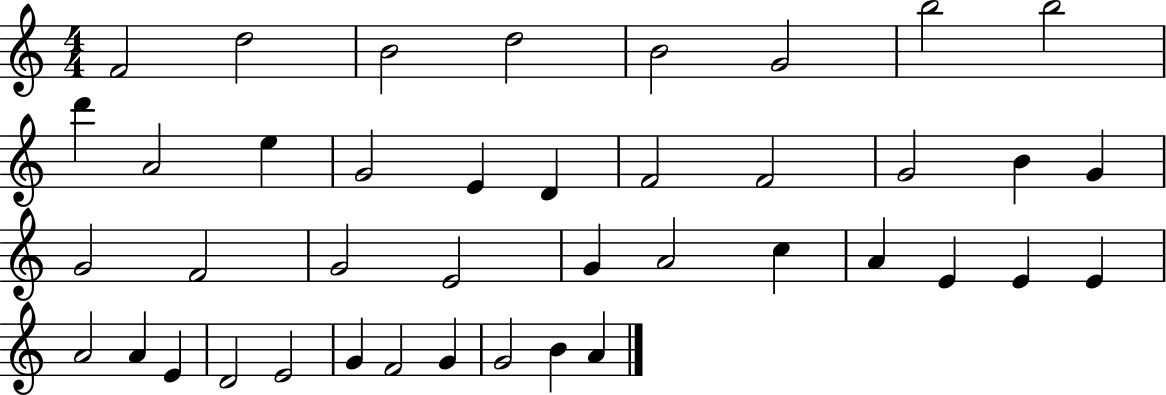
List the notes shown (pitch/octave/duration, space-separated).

F4/h D5/h B4/h D5/h B4/h G4/h B5/h B5/h D6/q A4/h E5/q G4/h E4/q D4/q F4/h F4/h G4/h B4/q G4/q G4/h F4/h G4/h E4/h G4/q A4/h C5/q A4/q E4/q E4/q E4/q A4/h A4/q E4/q D4/h E4/h G4/q F4/h G4/q G4/h B4/q A4/q